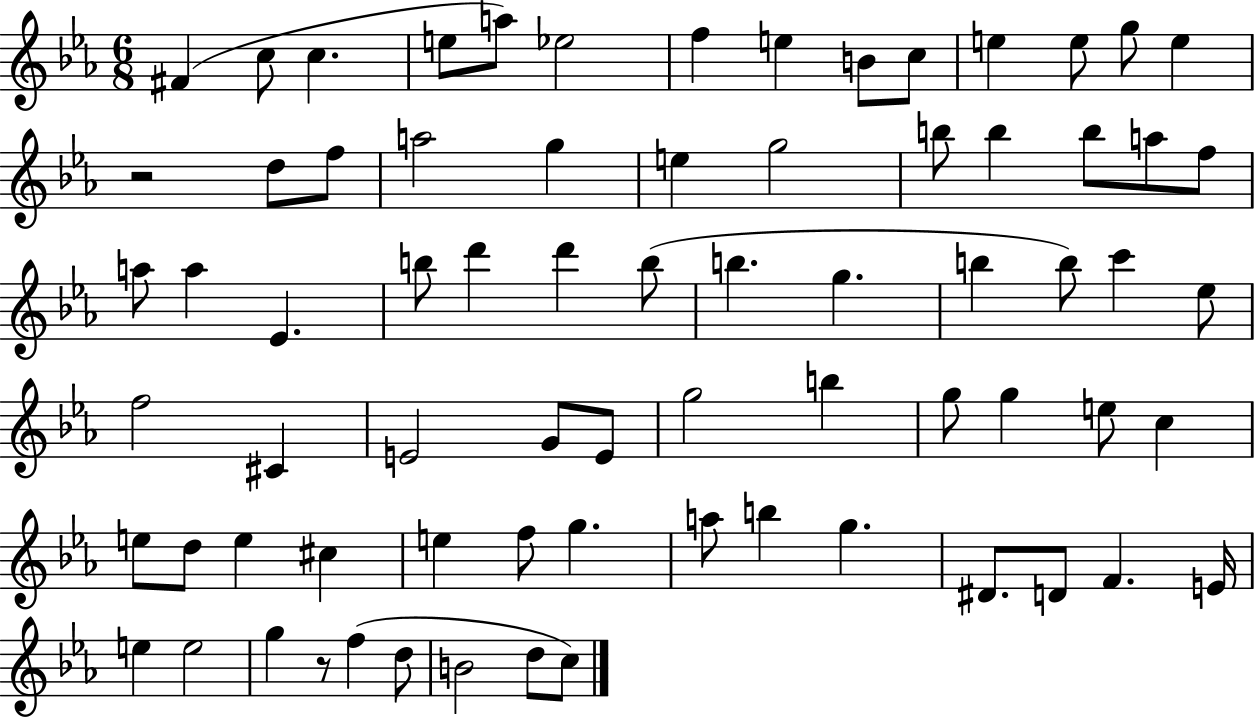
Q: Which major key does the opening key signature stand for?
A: Eb major